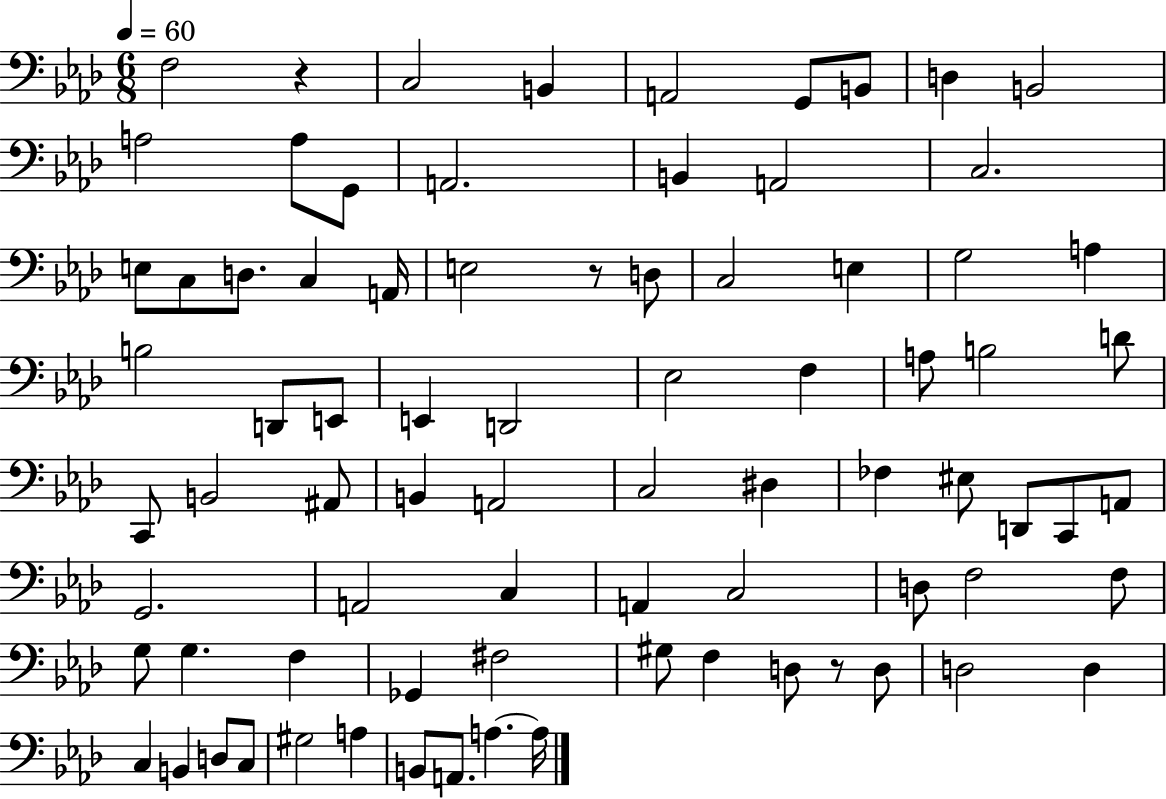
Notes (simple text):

F3/h R/q C3/h B2/q A2/h G2/e B2/e D3/q B2/h A3/h A3/e G2/e A2/h. B2/q A2/h C3/h. E3/e C3/e D3/e. C3/q A2/s E3/h R/e D3/e C3/h E3/q G3/h A3/q B3/h D2/e E2/e E2/q D2/h Eb3/h F3/q A3/e B3/h D4/e C2/e B2/h A#2/e B2/q A2/h C3/h D#3/q Fb3/q E#3/e D2/e C2/e A2/e G2/h. A2/h C3/q A2/q C3/h D3/e F3/h F3/e G3/e G3/q. F3/q Gb2/q F#3/h G#3/e F3/q D3/e R/e D3/e D3/h D3/q C3/q B2/q D3/e C3/e G#3/h A3/q B2/e A2/e. A3/q. A3/s